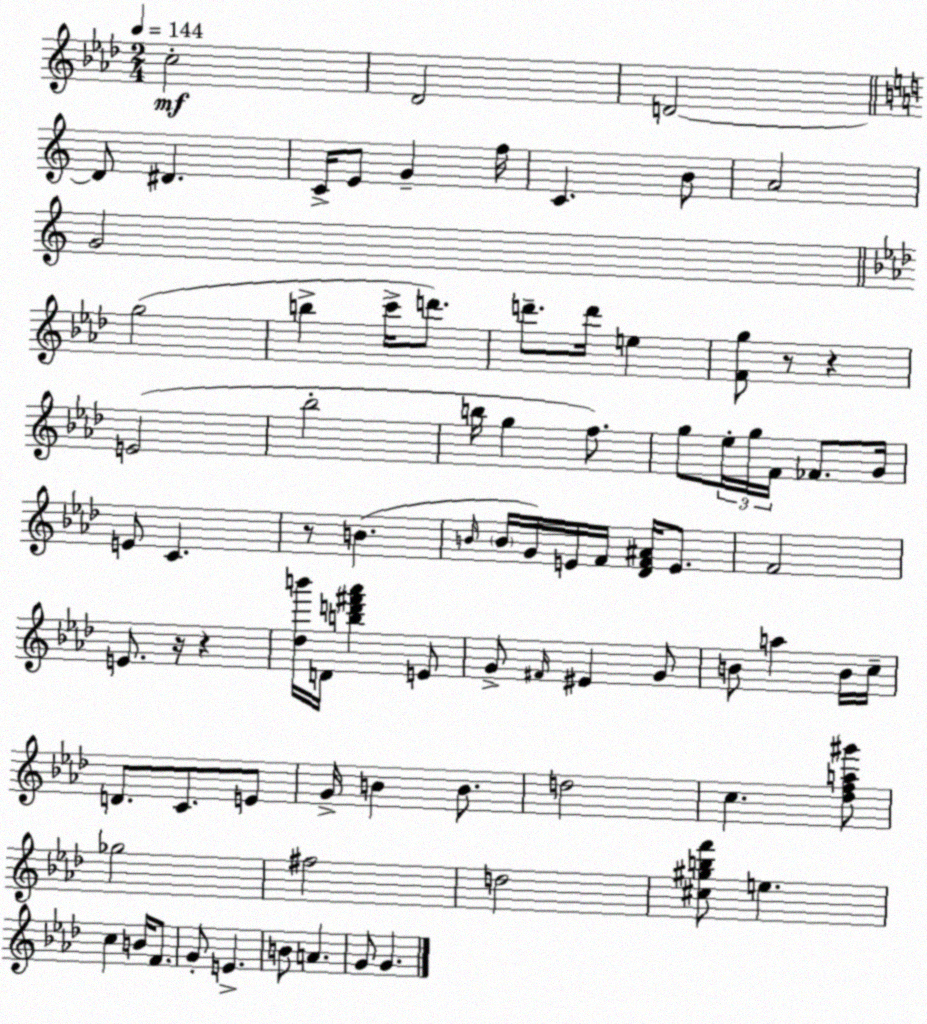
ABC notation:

X:1
T:
M:2/4
L:1/8
Q:1/4=144
K:Ab
!mf!.c4 | D4 | =D4- ||
K:C
D ^D3 | !accent!C/2 E !tenuto!G2 f/2 | C3 B | A4 |
G4 ||
K:Ab
(g4 | !accent!=b2 !accent!c'/2 =d'3/2) | !tenuto!=d'3/2 =d'/2 =e2 | [Fg] z z2 |
(=E4 | .b4 | =b/2 g2 f3/2) | g (3.e/2 g/2 F/2 _F3/2 G/2 |
=E C3 | z (=B3 | {=B/2} =B/2 G/2) =E/2 F/2 [DF^A]/2 =E3/2 | F4 |
=E3/2 z/2 z2 | [d=b']/2 =D/2 [=b=d'^f'a']2 =E | !accent!G {^F/2} ^E2 G | =B =a2 =B/2 !tenuto!c/2 |
=D3/2 C3/2 =E | !accent!G/2 =B2 =B3/2 | =d4 | c3 [df=a^g'] |
_g4 | ^f4 | =d4 | [^c^g=bf'] =e3 |
c2 =B/2 F3/2 | .G !accent!=E3 | =B =A3 | G G3 |]